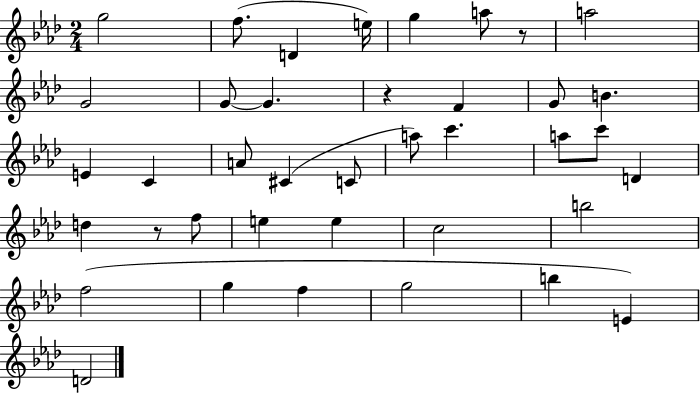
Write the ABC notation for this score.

X:1
T:
M:2/4
L:1/8
K:Ab
g4 | (f3/2 =D2 =e/2) | g2 =a z | =a4 |
G4 | G- G3 | z2 F2 | G =B3 |
=E2 C2 | =A (^C2 =C | =a) c'3 | =a c' =D2 |
=d2 z f | =e2 =e2 | c4 | =b4 |
(f4 | g2 f2 | g4 | =b2 =E2) |
=D4 |]